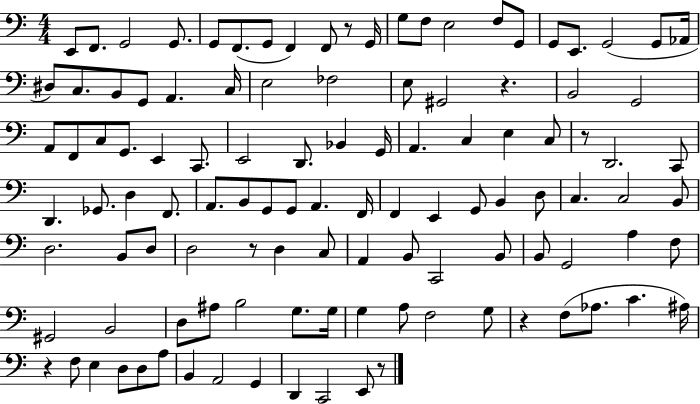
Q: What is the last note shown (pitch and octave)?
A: E2